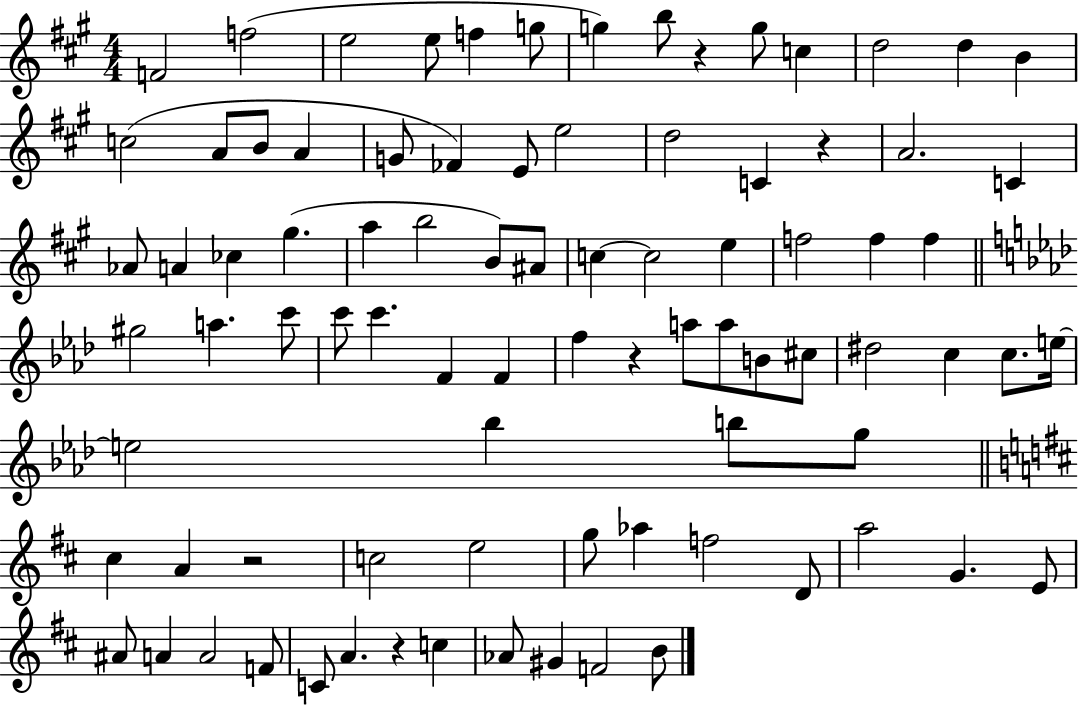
F4/h F5/h E5/h E5/e F5/q G5/e G5/q B5/e R/q G5/e C5/q D5/h D5/q B4/q C5/h A4/e B4/e A4/q G4/e Fb4/q E4/e E5/h D5/h C4/q R/q A4/h. C4/q Ab4/e A4/q Cb5/q G#5/q. A5/q B5/h B4/e A#4/e C5/q C5/h E5/q F5/h F5/q F5/q G#5/h A5/q. C6/e C6/e C6/q. F4/q F4/q F5/q R/q A5/e A5/e B4/e C#5/e D#5/h C5/q C5/e. E5/s E5/h Bb5/q B5/e G5/e C#5/q A4/q R/h C5/h E5/h G5/e Ab5/q F5/h D4/e A5/h G4/q. E4/e A#4/e A4/q A4/h F4/e C4/e A4/q. R/q C5/q Ab4/e G#4/q F4/h B4/e